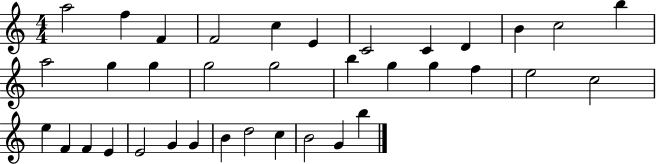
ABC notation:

X:1
T:
M:4/4
L:1/8
K:C
a4 f2 F2 | F4 c2 E2 | C4 C2 D2 | B2 c4 b2 |
a4 g2 g2 | g4 g4 | b2 g2 g2 f2 | e4 c4 |
e2 F2 F2 E2 | E4 G2 G2 | B2 d4 c2 | B4 G2 b2 |]